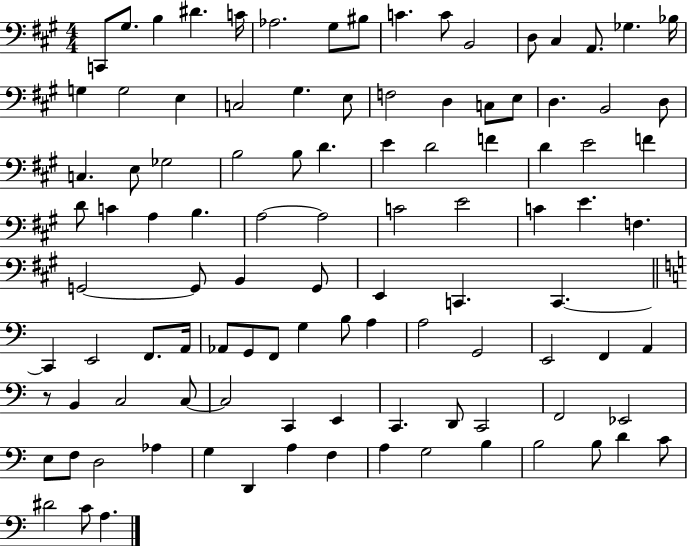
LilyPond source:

{
  \clef bass
  \numericTimeSignature
  \time 4/4
  \key a \major
  c,8 gis8. b4 dis'4. c'16 | aes2. gis8 bis8 | c'4. c'8 b,2 | d8 cis4 a,8. ges4. bes16 | \break g4 g2 e4 | c2 gis4. e8 | f2 d4 c8 e8 | d4. b,2 d8 | \break c4. e8 ges2 | b2 b8 d'4. | e'4 d'2 f'4 | d'4 e'2 f'4 | \break d'8 c'4 a4 b4. | a2~ a2 | c'2 e'2 | c'4 e'4. f4. | \break g,2~ g,8 b,4 g,8 | e,4 c,4. c,4.~ | \bar "||" \break \key a \minor c,4 e,2 f,8. a,16 | aes,8 g,8 f,8 g4 b8 a4 | a2 g,2 | e,2 f,4 a,4 | \break r8 b,4 c2 c8~ | c2 c,4 e,4 | c,4. d,8 c,2 | f,2 ees,2 | \break e8 f8 d2 aes4 | g4 d,4 a4 f4 | a4 g2 b4 | b2 b8 d'4 c'8 | \break dis'2 c'8 a4. | \bar "|."
}